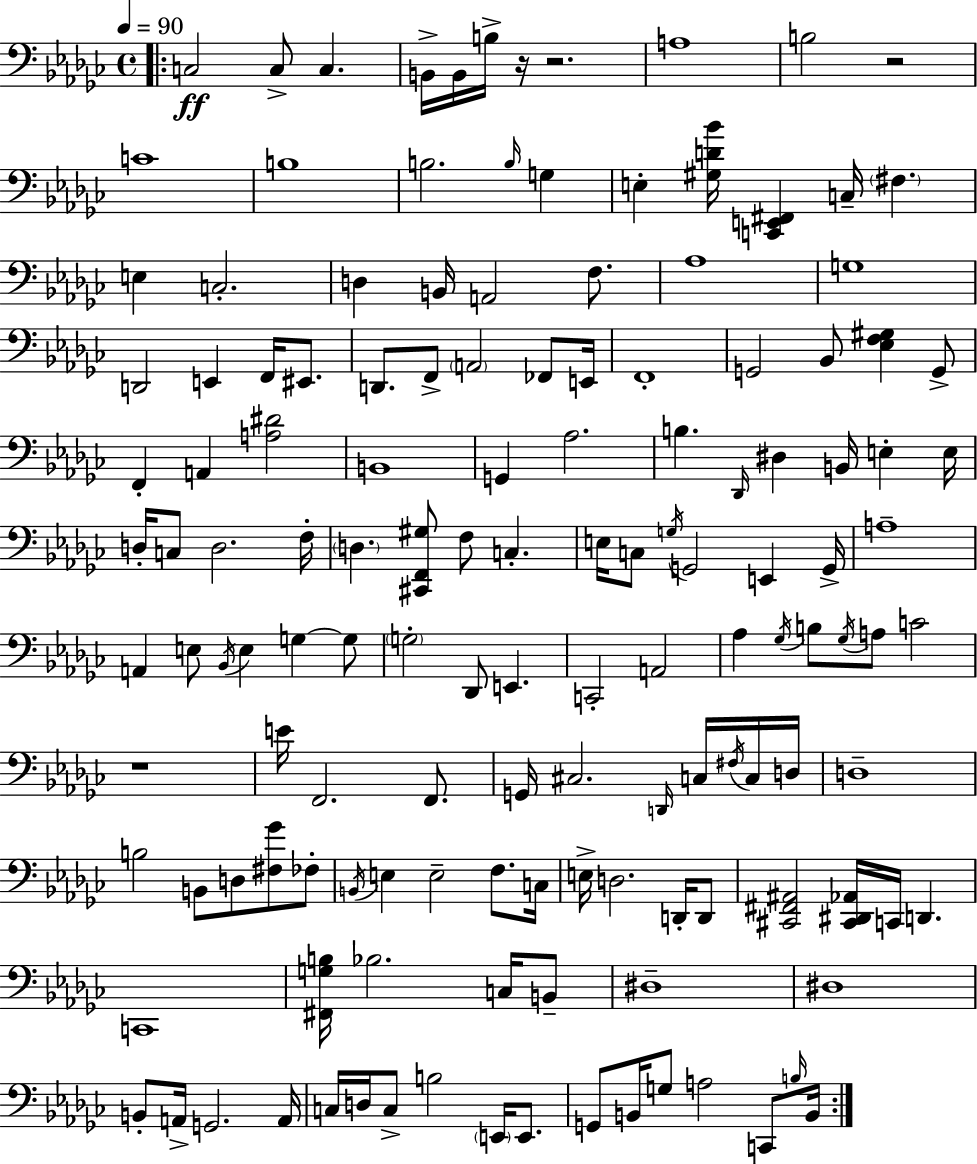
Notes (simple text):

C3/h C3/e C3/q. B2/s B2/s B3/s R/s R/h. A3/w B3/h R/h C4/w B3/w B3/h. {B3/s} G3/q E3/q [G#3,D4,Bb4]/s [C2,E2,F#2]/q C3/s F#3/q. E3/q C3/h. D3/q B2/s A2/h F3/e. Ab3/w G3/w D2/h E2/q F2/s E#2/e. D2/e. F2/e A2/h Fb2/e E2/s F2/w G2/h Bb2/e [Eb3,F3,G#3]/q G2/e F2/q A2/q [A3,D#4]/h B2/w G2/q Ab3/h. B3/q. {Db2/s} D#3/q B2/s E3/q E3/s D3/s C3/e D3/h. F3/s D3/q. [C#2,F2,G#3]/e F3/e C3/q. E3/s C3/e {G3/s} G2/h E2/q G2/s A3/w A2/q E3/e {Bb2/s} E3/q G3/q G3/e G3/h Db2/e E2/q. C2/h A2/h Ab3/q {Gb3/s} B3/e {Gb3/s} A3/e C4/h R/w E4/s F2/h. F2/e. G2/s C#3/h. {D2/s} C3/s {F#3/s} C3/s D3/s D3/w B3/h B2/e D3/e [F#3,Gb4]/e Fb3/e {B2/s} E3/q E3/h F3/e. C3/s E3/s D3/h. D2/s D2/e [C#2,F#2,A#2]/h [C#2,D#2,Ab2]/s C2/s D2/q. C2/w [F#2,G3,B3]/s Bb3/h. C3/s B2/e D#3/w D#3/w B2/e A2/s G2/h. A2/s C3/s D3/s C3/e B3/h E2/s E2/e. G2/e B2/s G3/e A3/h C2/e {B3/s} B2/s